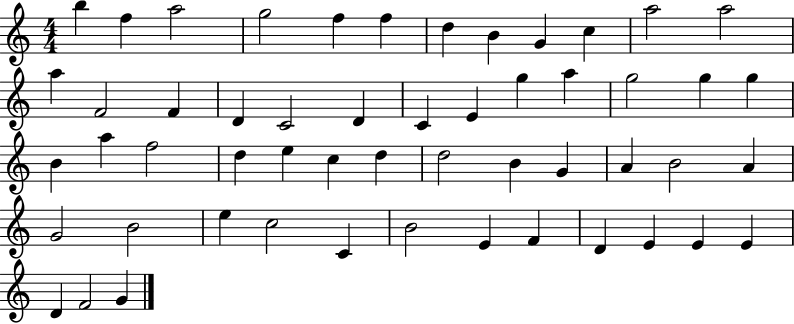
B5/q F5/q A5/h G5/h F5/q F5/q D5/q B4/q G4/q C5/q A5/h A5/h A5/q F4/h F4/q D4/q C4/h D4/q C4/q E4/q G5/q A5/q G5/h G5/q G5/q B4/q A5/q F5/h D5/q E5/q C5/q D5/q D5/h B4/q G4/q A4/q B4/h A4/q G4/h B4/h E5/q C5/h C4/q B4/h E4/q F4/q D4/q E4/q E4/q E4/q D4/q F4/h G4/q